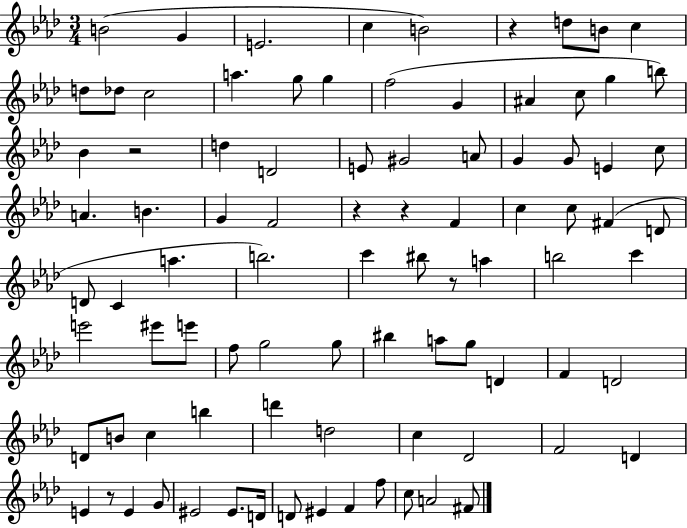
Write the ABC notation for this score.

X:1
T:
M:3/4
L:1/8
K:Ab
(=B4 G2 | =E6 | c2 =B4) | z2 =d =B c2 |
=d _d c4 | =a3 g g2 | (f4 G2 | ^A2 c g2 =b) |
B2 z4 | =d2 =D4 | =E ^G4 =A | G2 G =E2 c |
=A3 =B3 | G2 F4 | z2 z2 F2 | c2 c (^F2 =D |
=D C2 =a3 | =b6) | c'2 ^b z =a2 | =b4 c'2 |
=e'4 ^e' =e' | f g4 g | ^b2 =a g =D2 | F2 =D4 |
=D =B c2 =b2 | =d'2 =d4 | c2 D4 | F4 =D2 |
=E2 z =E2 G | ^E4 ^E3/2 =D/2 | =D ^E2 F2 f | c =A4 ^F |]